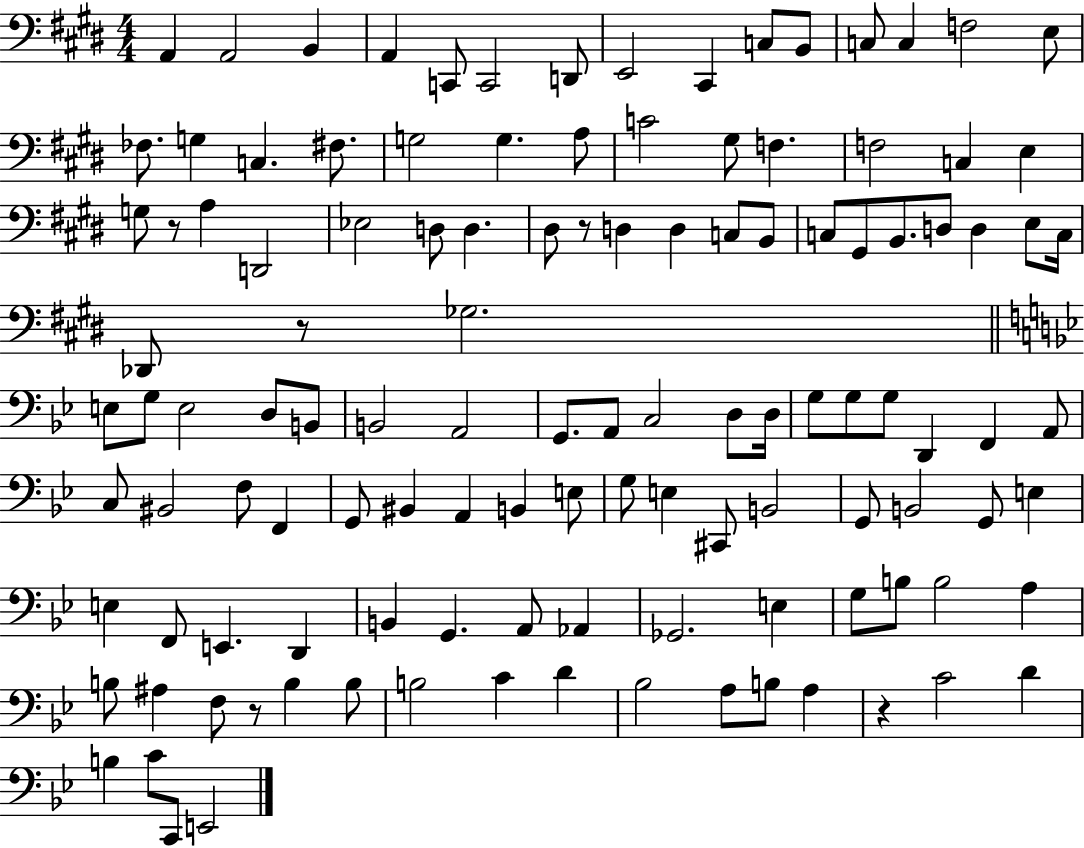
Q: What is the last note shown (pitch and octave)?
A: E2